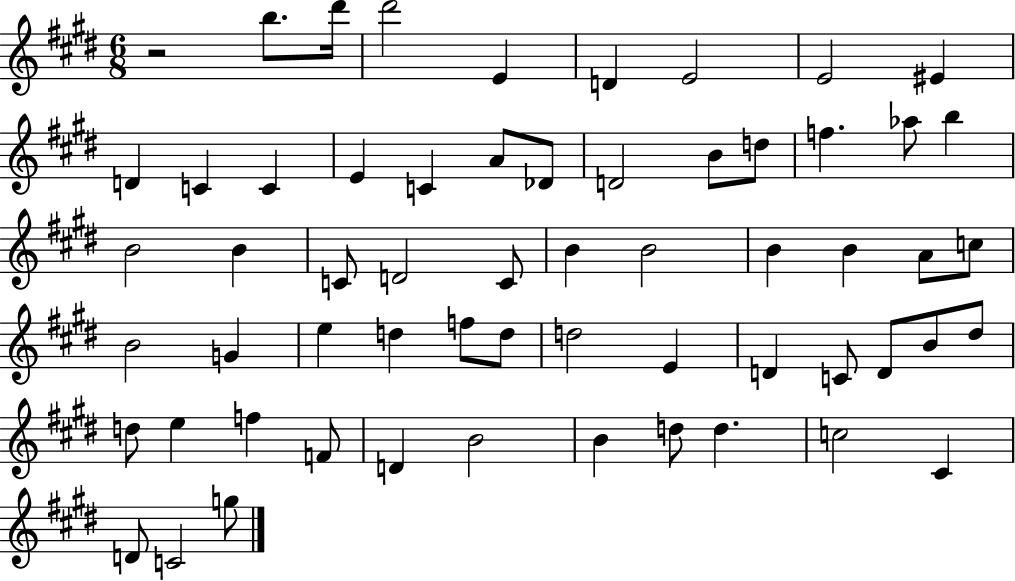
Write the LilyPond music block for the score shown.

{
  \clef treble
  \numericTimeSignature
  \time 6/8
  \key e \major
  r2 b''8. dis'''16 | dis'''2 e'4 | d'4 e'2 | e'2 eis'4 | \break d'4 c'4 c'4 | e'4 c'4 a'8 des'8 | d'2 b'8 d''8 | f''4. aes''8 b''4 | \break b'2 b'4 | c'8 d'2 c'8 | b'4 b'2 | b'4 b'4 a'8 c''8 | \break b'2 g'4 | e''4 d''4 f''8 d''8 | d''2 e'4 | d'4 c'8 d'8 b'8 dis''8 | \break d''8 e''4 f''4 f'8 | d'4 b'2 | b'4 d''8 d''4. | c''2 cis'4 | \break d'8 c'2 g''8 | \bar "|."
}